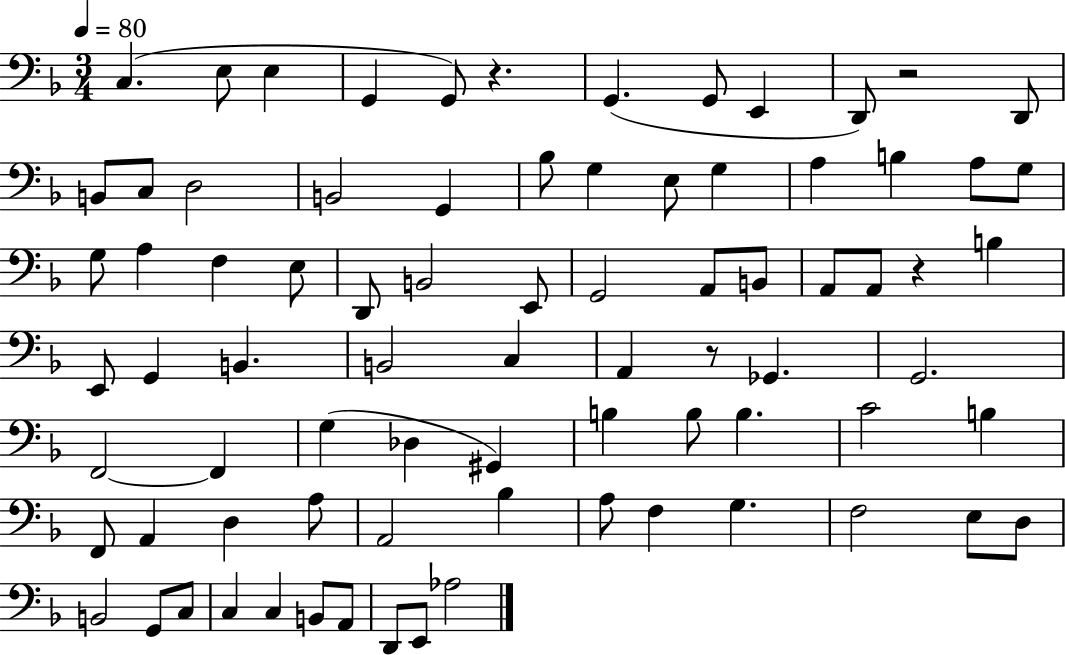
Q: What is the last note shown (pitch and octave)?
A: Ab3